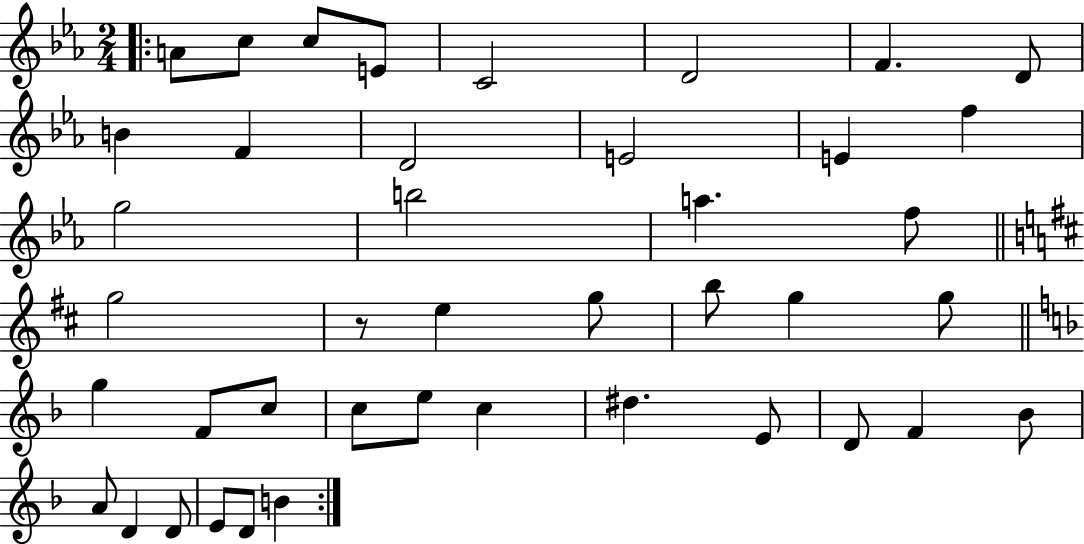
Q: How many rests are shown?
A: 1